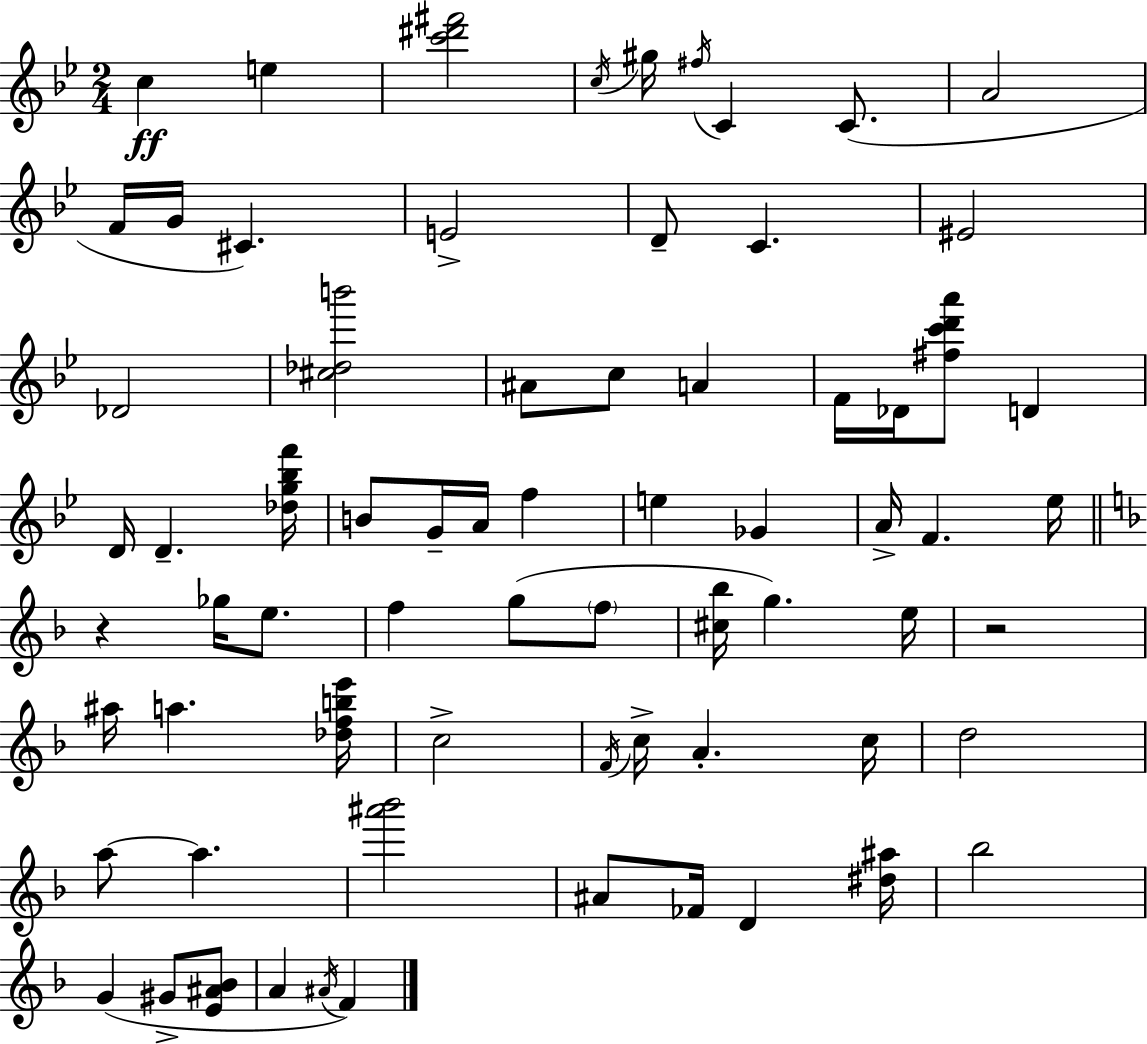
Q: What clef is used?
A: treble